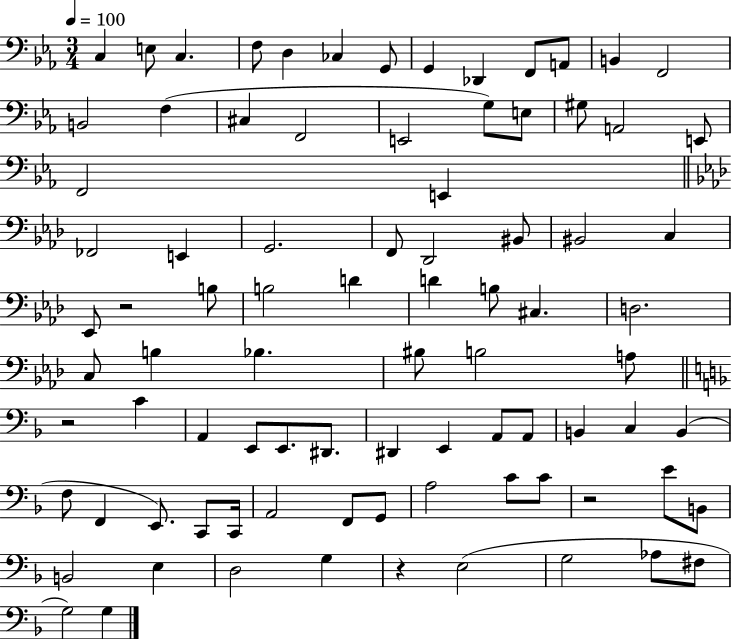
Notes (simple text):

C3/q E3/e C3/q. F3/e D3/q Cb3/q G2/e G2/q Db2/q F2/e A2/e B2/q F2/h B2/h F3/q C#3/q F2/h E2/h G3/e E3/e G#3/e A2/h E2/e F2/h E2/q Fb2/h E2/q G2/h. F2/e Db2/h B#2/e B#2/h C3/q Eb2/e R/h B3/e B3/h D4/q D4/q B3/e C#3/q. D3/h. C3/e B3/q Bb3/q. B#3/e B3/h A3/e R/h C4/q A2/q E2/e E2/e. D#2/e. D#2/q E2/q A2/e A2/e B2/q C3/q B2/q F3/e F2/q E2/e. C2/e C2/s A2/h F2/e G2/e A3/h C4/e C4/e R/h E4/e B2/e B2/h E3/q D3/h G3/q R/q E3/h G3/h Ab3/e F#3/e G3/h G3/q